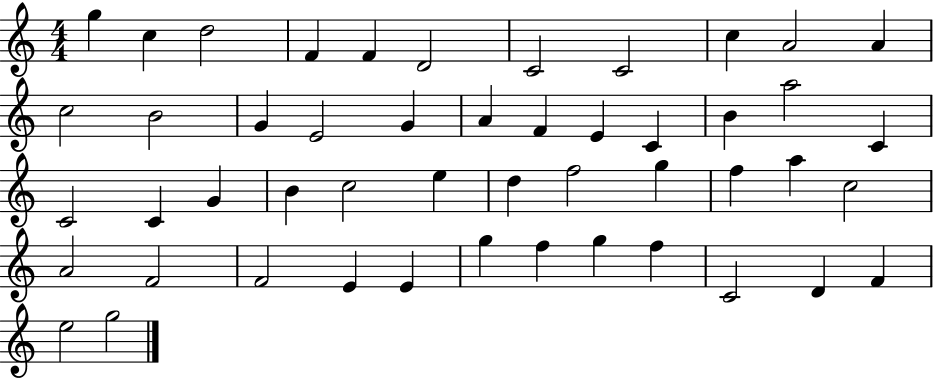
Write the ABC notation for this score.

X:1
T:
M:4/4
L:1/8
K:C
g2 c2 d4 | F2 F2 D4 | C4 C4 | c2 A4 A2 |
c4 B4 | G2 E4 G2 | A2 F2 E2 C2 | B2 a4 C2 |
C4 C2 G2 | B2 c4 e2 | d2 f4 g2 | f2 a2 c4 |
A4 F4 | F4 E2 E2 | g2 f2 g2 f2 | C4 D2 F2 |
e4 g4 |]